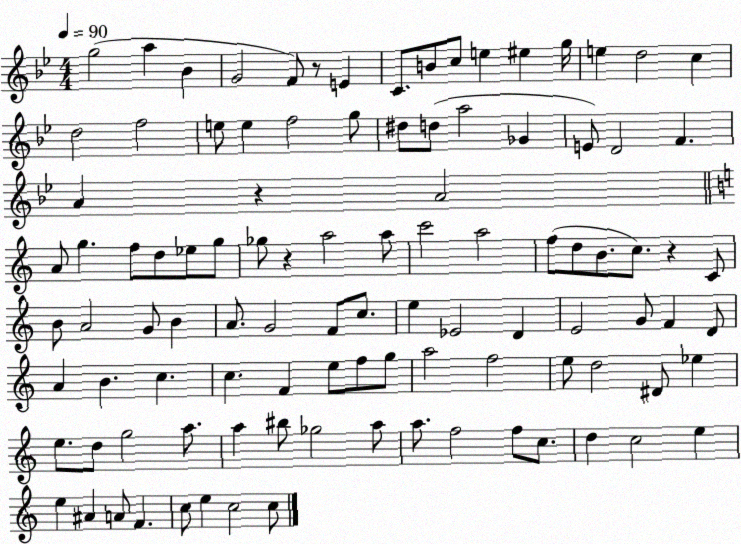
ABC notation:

X:1
T:
M:4/4
L:1/8
Q:1/4=90
K:Bb
(g4 a2 B2 | G4 F) z =E2 | C3/2 =B c =e2 ^e2 g/2 | =e2 d4 c2 |
d4 f4 | =e =e2 f4 g | ^d (=d a4 _G2 | =E) D4 F3 |
A2 z2 A4 ||
K:C
A g3 f d _e g | _g z2 a4 a | c'4 a4 | (f d B3/2 c3/2) z2 C |
B A4 G B2 | A3/2 G4 F c3/2 | e2 _E4 D2 | E4 G F2 D |
A2 B3 c3 | c3 F2 e f g | a4 f4 | e d4 ^D _e2 |
e3/2 d g4 a3/2 | a2 ^b _g4 a | a3/2 f4 f c3/2 | d2 c4 e2 |
e2 ^A2 =A F3 | c e2 c4 c |]